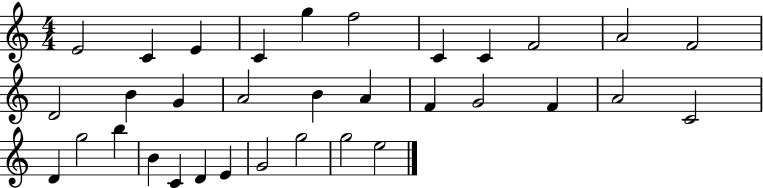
X:1
T:
M:4/4
L:1/8
K:C
E4 C2 E2 | C2 g2 f4 | C2 C2 F4 | A4 F4 |
D4 B2 G2 | A4 B2 A2 | F2 G4 F2 | A4 C4 |
D2 g4 b2 | B2 C2 D2 E2 | G4 g4 | g4 e4 |]